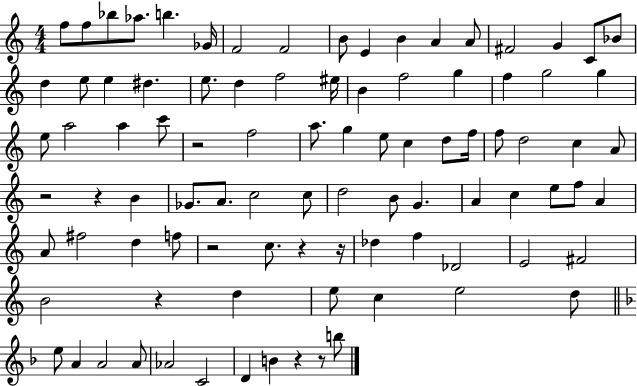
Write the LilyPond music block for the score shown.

{
  \clef treble
  \numericTimeSignature
  \time 4/4
  \key c \major
  f''8 f''8 bes''8 aes''8. b''4. ges'16 | f'2 f'2 | b'8 e'4 b'4 a'4 a'8 | fis'2 g'4 c'8 bes'8 | \break d''4 e''8 e''4 dis''4. | e''8. d''4 f''2 eis''16 | b'4 f''2 g''4 | f''4 g''2 g''4 | \break e''8 a''2 a''4 c'''8 | r2 f''2 | a''8. g''4 e''8 c''4 d''8 f''16 | f''8 d''2 c''4 a'8 | \break r2 r4 b'4 | ges'8. a'8. c''2 c''8 | d''2 b'8 g'4. | a'4 c''4 e''8 f''8 a'4 | \break a'8 fis''2 d''4 f''8 | r2 c''8. r4 r16 | des''4 f''4 des'2 | e'2 fis'2 | \break b'2 r4 d''4 | e''8 c''4 e''2 d''8 | \bar "||" \break \key f \major e''8 a'4 a'2 a'8 | aes'2 c'2 | d'4 b'4 r4 r8 b''8 | \bar "|."
}